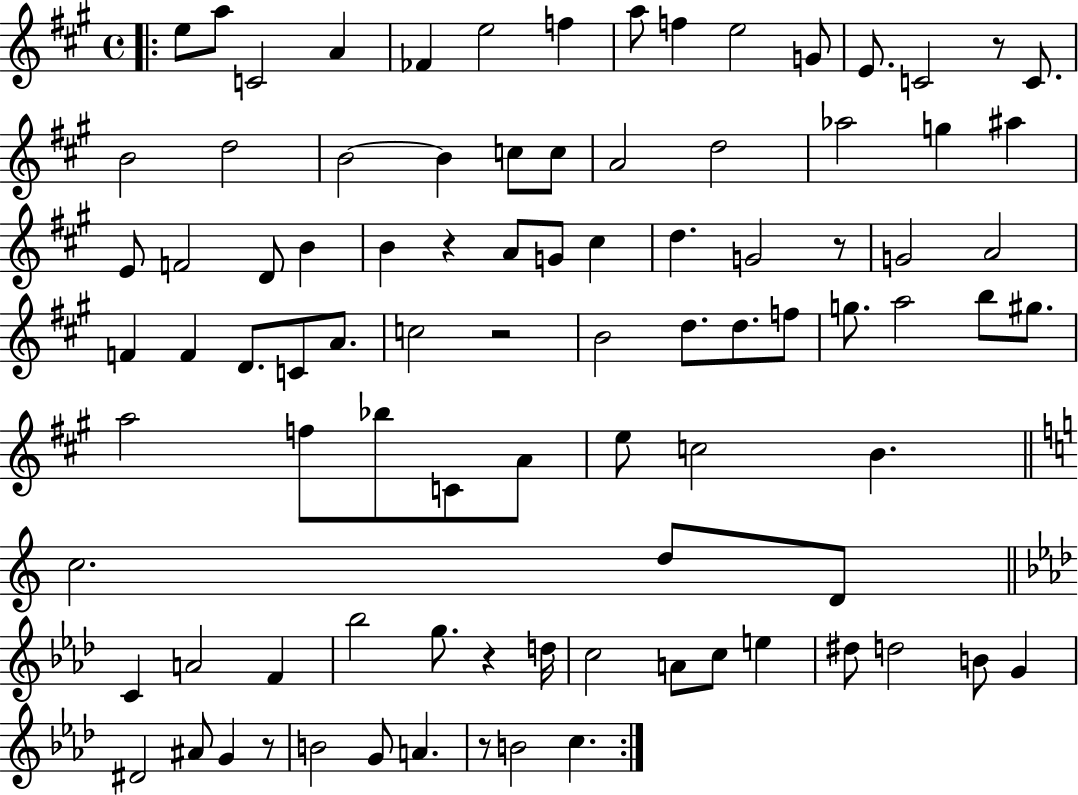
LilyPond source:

{
  \clef treble
  \time 4/4
  \defaultTimeSignature
  \key a \major
  \repeat volta 2 { \bar ".|:" e''8 a''8 c'2 a'4 | fes'4 e''2 f''4 | a''8 f''4 e''2 g'8 | e'8. c'2 r8 c'8. | \break b'2 d''2 | b'2~ b'4 c''8 c''8 | a'2 d''2 | aes''2 g''4 ais''4 | \break e'8 f'2 d'8 b'4 | b'4 r4 a'8 g'8 cis''4 | d''4. g'2 r8 | g'2 a'2 | \break f'4 f'4 d'8. c'8 a'8. | c''2 r2 | b'2 d''8. d''8. f''8 | g''8. a''2 b''8 gis''8. | \break a''2 f''8 bes''8 c'8 a'8 | e''8 c''2 b'4. | \bar "||" \break \key c \major c''2. d''8 d'8 | \bar "||" \break \key aes \major c'4 a'2 f'4 | bes''2 g''8. r4 d''16 | c''2 a'8 c''8 e''4 | dis''8 d''2 b'8 g'4 | \break dis'2 ais'8 g'4 r8 | b'2 g'8 a'4. | r8 b'2 c''4. | }
}